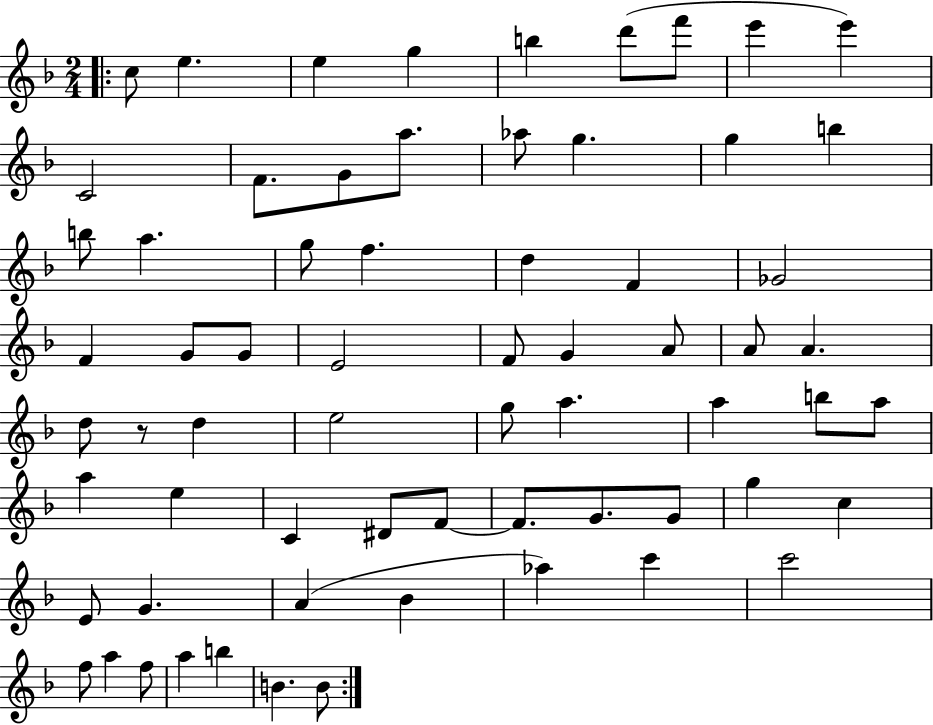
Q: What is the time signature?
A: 2/4